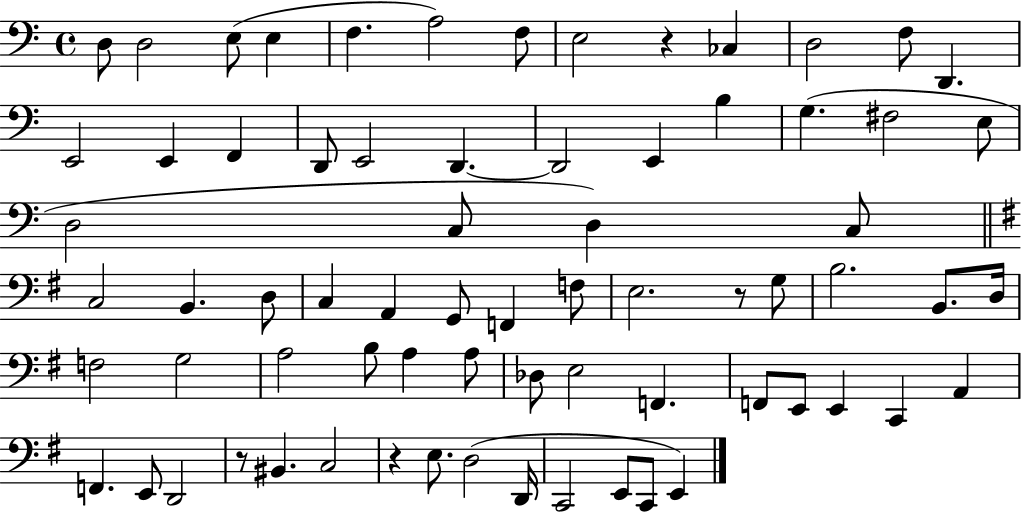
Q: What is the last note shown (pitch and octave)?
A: E2